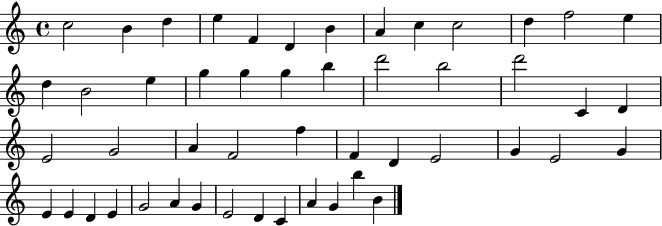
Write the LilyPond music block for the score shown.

{
  \clef treble
  \time 4/4
  \defaultTimeSignature
  \key c \major
  c''2 b'4 d''4 | e''4 f'4 d'4 b'4 | a'4 c''4 c''2 | d''4 f''2 e''4 | \break d''4 b'2 e''4 | g''4 g''4 g''4 b''4 | d'''2 b''2 | d'''2 c'4 d'4 | \break e'2 g'2 | a'4 f'2 f''4 | f'4 d'4 e'2 | g'4 e'2 g'4 | \break e'4 e'4 d'4 e'4 | g'2 a'4 g'4 | e'2 d'4 c'4 | a'4 g'4 b''4 b'4 | \break \bar "|."
}